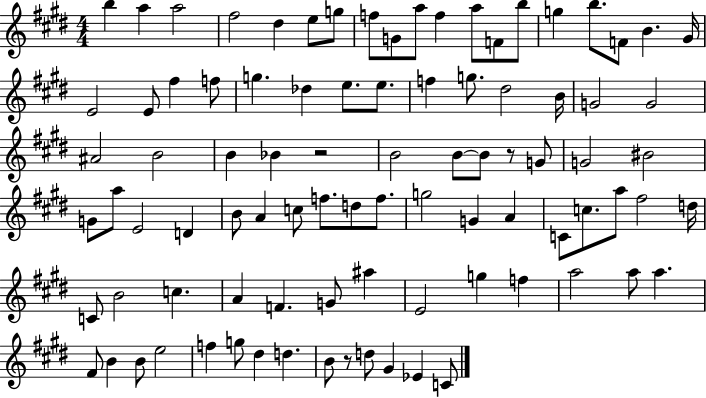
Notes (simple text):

B5/q A5/q A5/h F#5/h D#5/q E5/e G5/e F5/e G4/e A5/e F5/q A5/e F4/e B5/e G5/q B5/e. F4/e B4/q. G#4/s E4/h E4/e F#5/q F5/e G5/q. Db5/q E5/e. E5/e. F5/q G5/e. D#5/h B4/s G4/h G4/h A#4/h B4/h B4/q Bb4/q R/h B4/h B4/e B4/e R/e G4/e G4/h B#4/h G4/e A5/e E4/h D4/q B4/e A4/q C5/e F5/e. D5/e F5/e. G5/h G4/q A4/q C4/e C5/e. A5/e F#5/h D5/s C4/e B4/h C5/q. A4/q F4/q. G4/e A#5/q E4/h G5/q F5/q A5/h A5/e A5/q. F#4/e B4/q B4/e E5/h F5/q G5/e D#5/q D5/q. B4/e R/e D5/e G#4/q Eb4/q C4/e